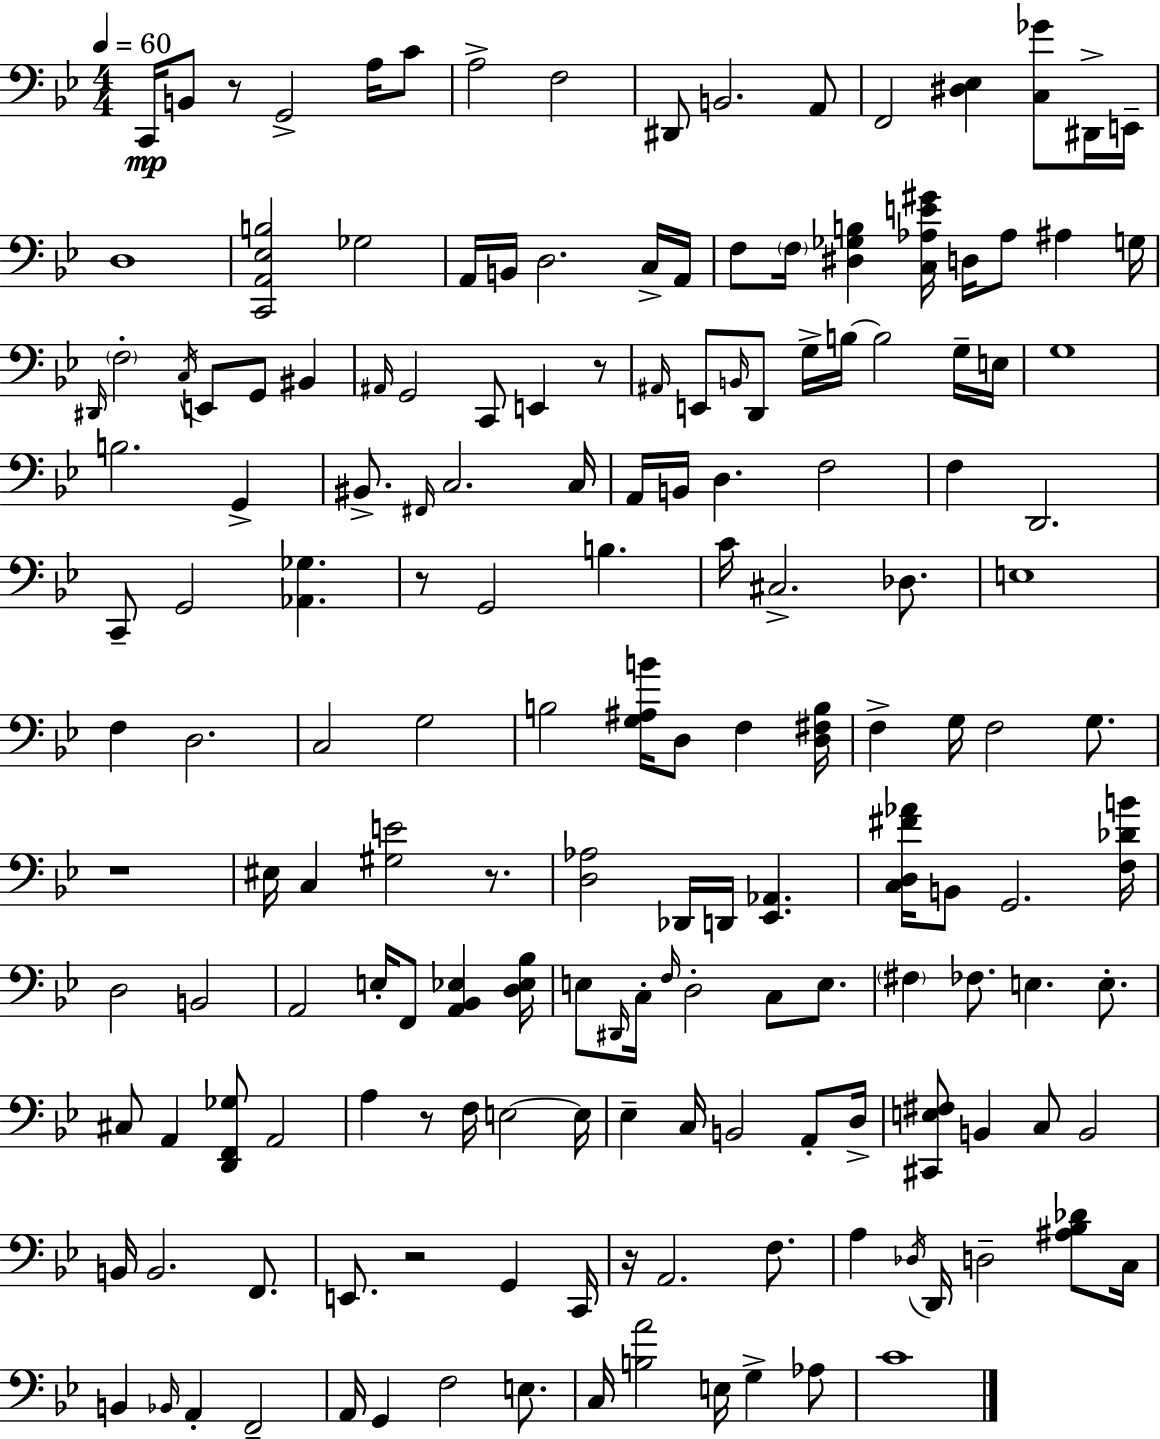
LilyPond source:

{
  \clef bass
  \numericTimeSignature
  \time 4/4
  \key g \minor
  \tempo 4 = 60
  c,16\mp b,8 r8 g,2-> a16 c'8 | a2-> f2 | dis,8 b,2. a,8 | f,2 <dis ees>4 <c ges'>8 dis,16-> e,16-- | \break d1 | <c, a, ees b>2 ges2 | a,16 b,16 d2. c16-> a,16 | f8 \parenthesize f16 <dis ges b>4 <c aes e' gis'>16 d16 aes8 ais4 g16 | \break \grace { dis,16 } \parenthesize f2-. \acciaccatura { c16 } e,8 g,8 bis,4 | \grace { ais,16 } g,2 c,8 e,4 r8 | \grace { ais,16 } e,8 \grace { b,16 } d,8 g16-> b16~ b2 g16-- e16 | g1 | \break b2. g,4-> | bis,8.-> \grace { fis,16 } c2. c16 | a,16 b,16 d4. f2 | f4 d,2. | \break c,8-- g,2 <aes, ges>4. | r8 g,2 b4. | c'16 cis2.-> des8. | e1 | \break f4 d2. | c2 g2 | b2 <g ais b'>16 d8 f4 <d fis b>16 | f4-> g16 f2 g8. | \break r1 | eis16 c4 <gis e'>2 r8. | <d aes>2 des,16 d,16 <ees, aes,>4. | <c d fis' aes'>16 b,8 g,2. <f des' b'>16 | \break d2 b,2 | a,2 e16-. f,8 <a, bes, ees>4 <d ees bes>16 | e8 \grace { dis,16 } c16-. \grace { f16 } d2-. c8 e8. | \parenthesize fis4 fes8. e4. e8.-. | \break cis8 a,4 <d, f, ges>8 a,2 | a4 r8 f16 e2~ e16 | ees4-- c16 b,2 a,8-. d16-> | <cis, e fis>8 b,4 c8 b,2 | \break b,16 b,2. f,8. | e,8. r2 g,4 c,16 | r16 a,2. f8. | a4 \acciaccatura { des16 } d,16 d2-- <ais bes des'>8 c16 | \break b,4 \grace { bes,16 } a,4-. f,2-- | a,16 g,4 f2 e8. | c16 <b a'>2 e16 g4-> aes8 | c'1 | \break \bar "|."
}